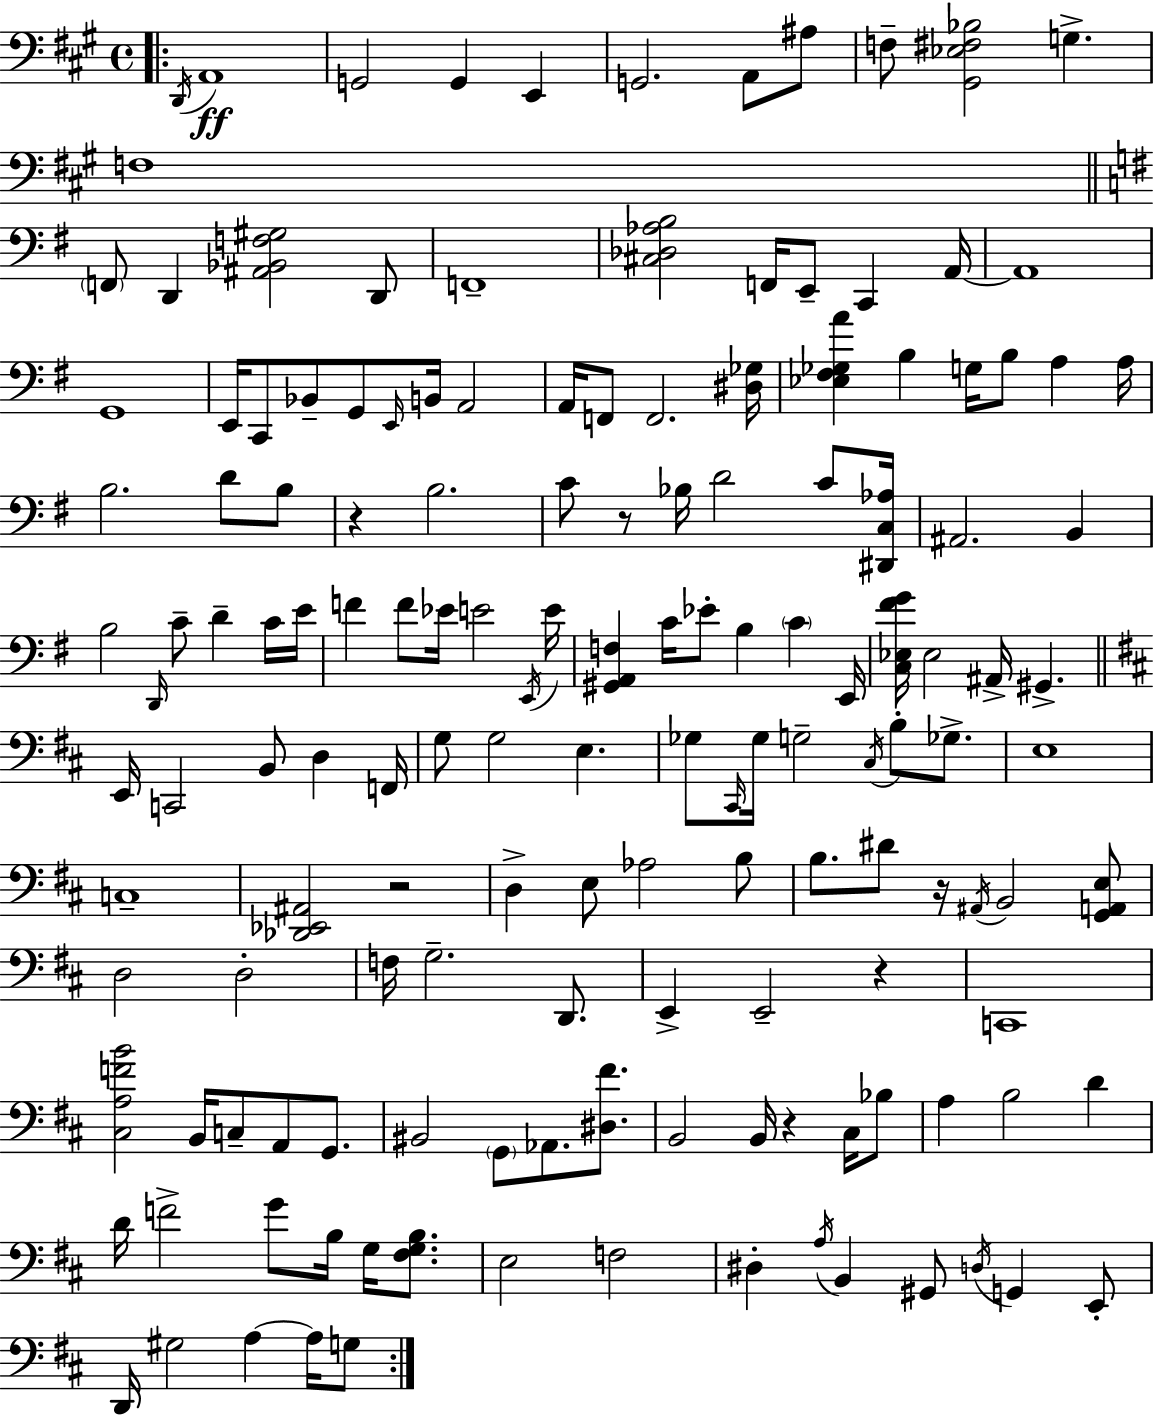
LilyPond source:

{
  \clef bass
  \time 4/4
  \defaultTimeSignature
  \key a \major
  \repeat volta 2 { \bar ".|:" \acciaccatura { d,16 }\ff a,1 | g,2 g,4 e,4 | g,2. a,8 ais8 | f8-- <gis, ees fis bes>2 g4.-> | \break f1 | \bar "||" \break \key e \minor \parenthesize f,8 d,4 <ais, bes, f gis>2 d,8 | f,1-- | <cis des aes b>2 f,16 e,8-- c,4 a,16~ | a,1 | \break g,1 | e,16 c,8 bes,8-- g,8 \grace { e,16 } b,16 a,2 | a,16 f,8 f,2. <dis ges>16 | <ees fis ges a'>4 b4 g16 b8 a4 a16 | \break b2. d'8 b8 | r4 b2. | c'8 r8 bes16 d'2 c'8 <dis, c aes>16 | ais,2. b,4 | \break b2 \grace { d,16 } c'8-- d'4-- c'16 e'16 | f'4 f'8 ees'16 e'2 \acciaccatura { e,16 } e'16 | <gis, a, f>4 c'16 ees'8-. b4 \parenthesize c'4 e,16 | <c ees fis' g'>16 ees2 ais,16-> gis,4.-> | \break \bar "||" \break \key b \minor e,16 c,2 b,8 d4 f,16 | g8 g2 e4. | ges8 \grace { cis,16 } ges16 g2-- \acciaccatura { cis16 } b8-. ges8.-> | e1 | \break c1-- | <des, ees, ais,>2 r2 | d4-> e8 aes2 b8 | b8. dis'8 r16 \acciaccatura { ais,16 } b,2 <g, a, e>8 | \break d2 d2-. | f16 g2.-- d,8. | e,4-> e,2-- r4 | c,1 | \break <cis a f' b'>2 b,16 c8-- a,8 g,8. | bis,2 \parenthesize g,8 aes,8. <dis fis'>8. | b,2 b,16 r4 cis16 bes8 | a4 b2 d'4 | \break d'16 f'2-> g'8 b16 g16 <fis g b>8. | e2 f2 | dis4-. \acciaccatura { a16 } b,4 gis,8 \acciaccatura { d16 } g,4 e,8-. | d,16 gis2 a4~ a16 g8 | \break }
}